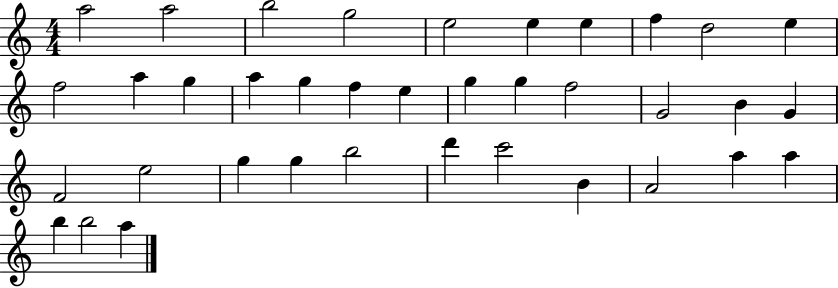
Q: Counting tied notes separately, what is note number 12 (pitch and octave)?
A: A5